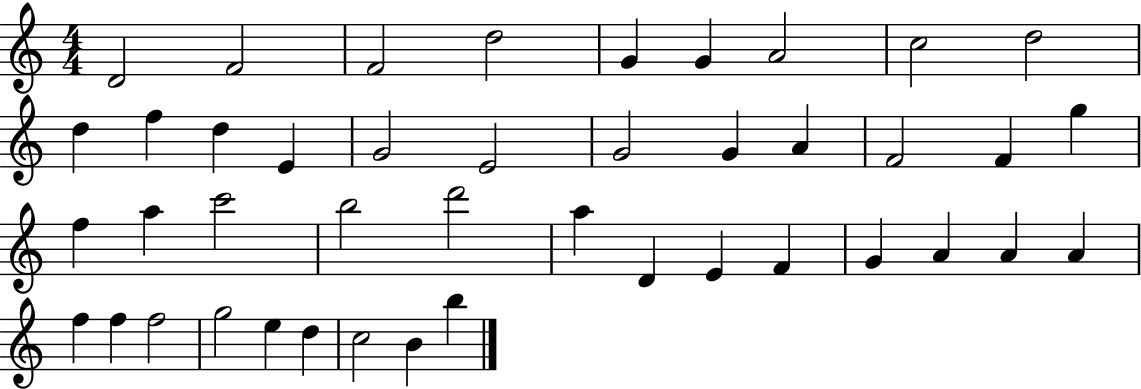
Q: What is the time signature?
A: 4/4